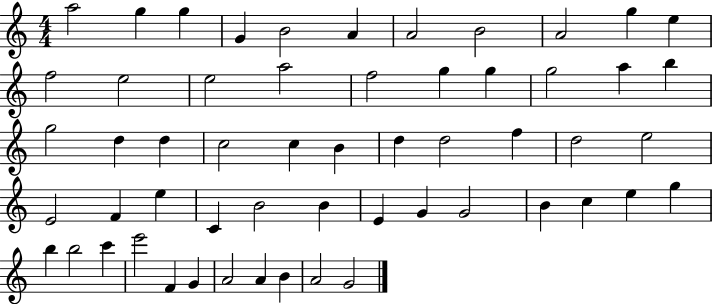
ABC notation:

X:1
T:
M:4/4
L:1/8
K:C
a4 g2 g2 | G2 B4 A2 | A4 B4 | A4 g2 e2 |
f4 e4 | e4 a4 | f4 g2 g2 | g4 a2 b2 |
g4 d2 d2 | c4 c2 B2 | d2 d4 f2 | d4 e4 |
E4 F2 e2 | C2 B4 B2 | E2 G2 G4 | B2 c2 e2 g2 |
b2 b4 c'2 | e'4 F2 G2 | A4 A2 B2 | A4 G4 |]